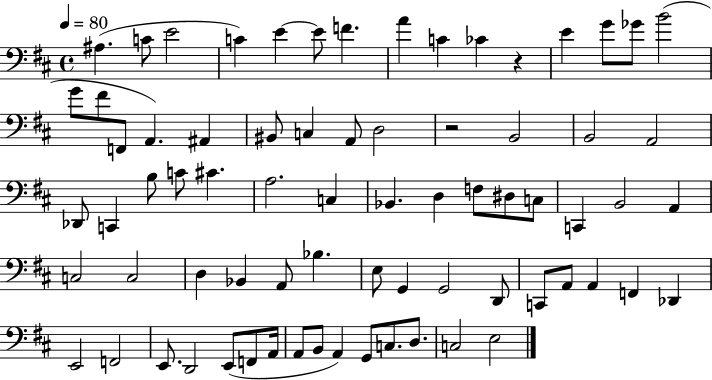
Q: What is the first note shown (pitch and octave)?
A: A#3